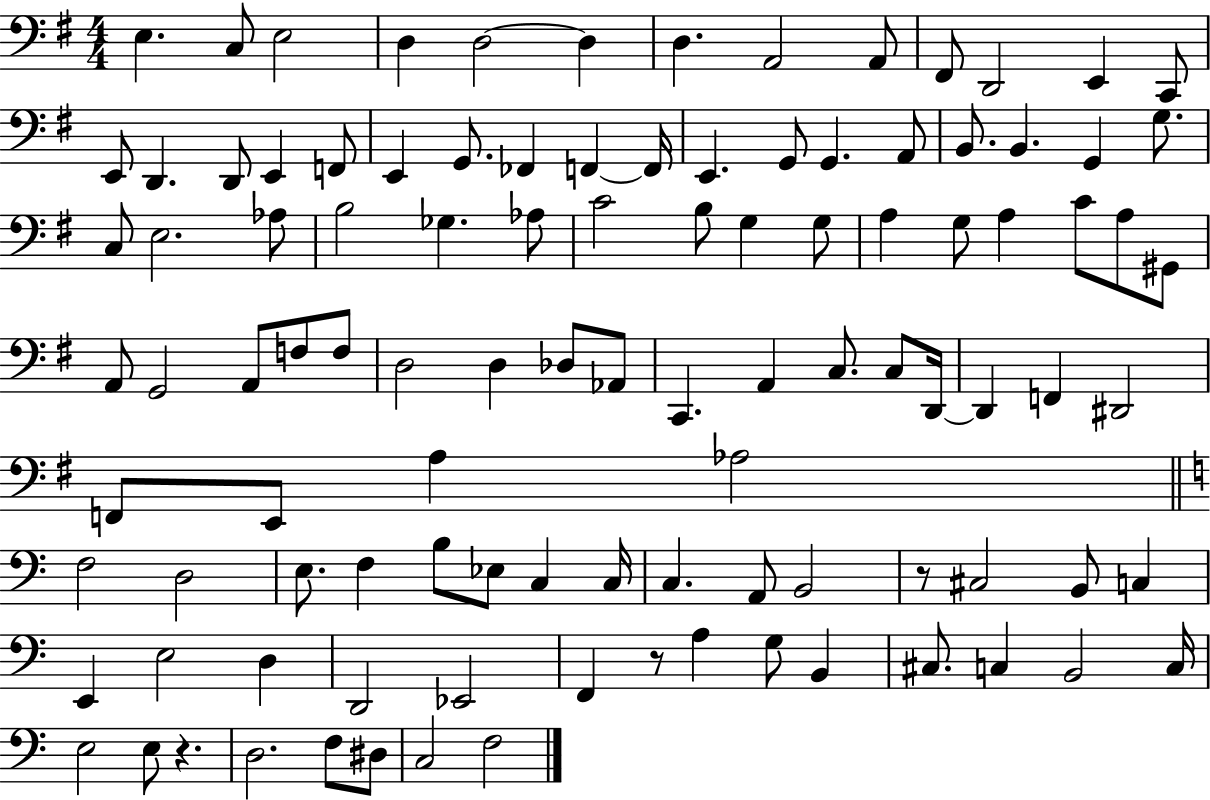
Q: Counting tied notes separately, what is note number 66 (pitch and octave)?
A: E2